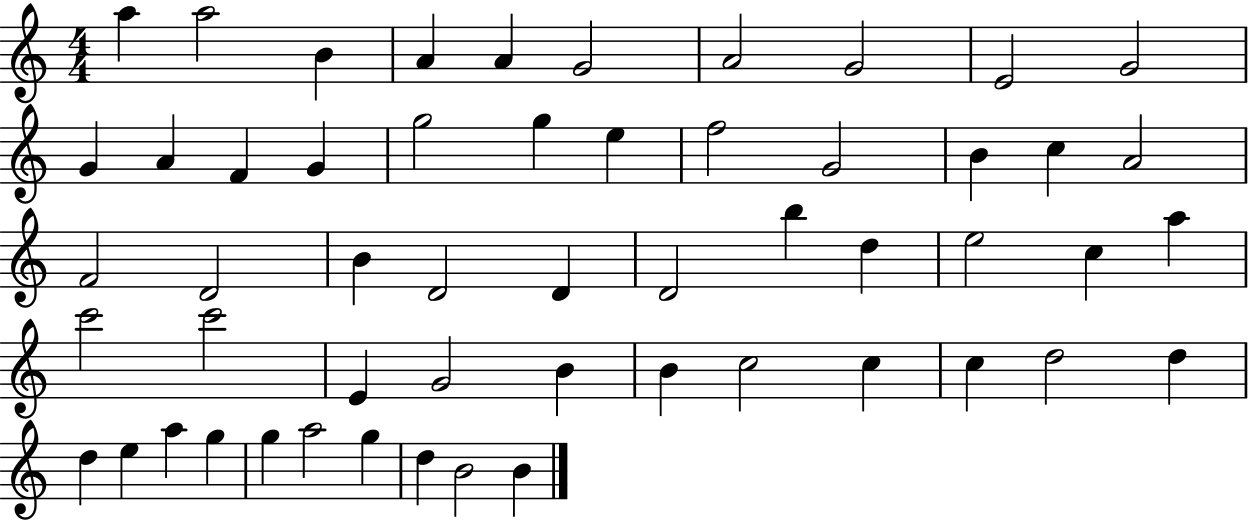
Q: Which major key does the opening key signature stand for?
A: C major